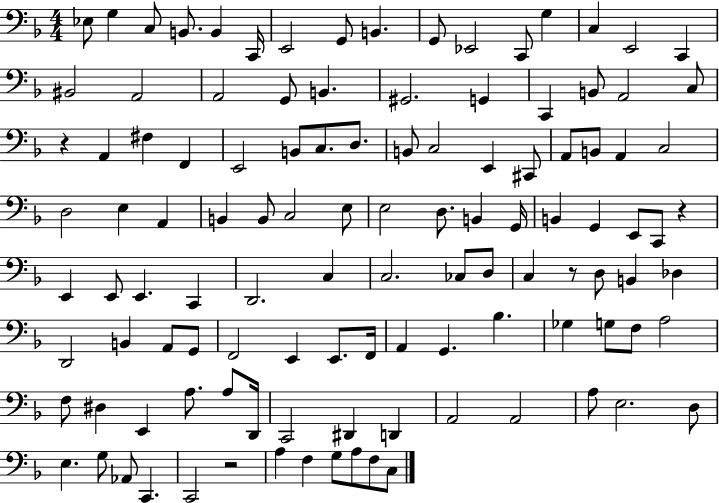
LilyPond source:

{
  \clef bass
  \numericTimeSignature
  \time 4/4
  \key f \major
  ees8 g4 c8 b,8. b,4 c,16 | e,2 g,8 b,4. | g,8 ees,2 c,8 g4 | c4 e,2 c,4 | \break bis,2 a,2 | a,2 g,8 b,4. | gis,2. g,4 | c,4 b,8 a,2 c8 | \break r4 a,4 fis4 f,4 | e,2 b,8 c8. d8. | b,8 c2 e,4 cis,8 | a,8 b,8 a,4 c2 | \break d2 e4 a,4 | b,4 b,8 c2 e8 | e2 d8. b,4 g,16 | b,4 g,4 e,8 c,8 r4 | \break e,4 e,8 e,4. c,4 | d,2. c4 | c2. ces8 d8 | c4 r8 d8 b,4 des4 | \break d,2 b,4 a,8 g,8 | f,2 e,4 e,8. f,16 | a,4 g,4. bes4. | ges4 g8 f8 a2 | \break f8 dis4 e,4 a8. a8 d,16 | c,2 dis,4 d,4 | a,2 a,2 | a8 e2. d8 | \break e4. g8 aes,8 c,4. | c,2 r2 | a4 f4 g8 a8 f8 c8 | \bar "|."
}